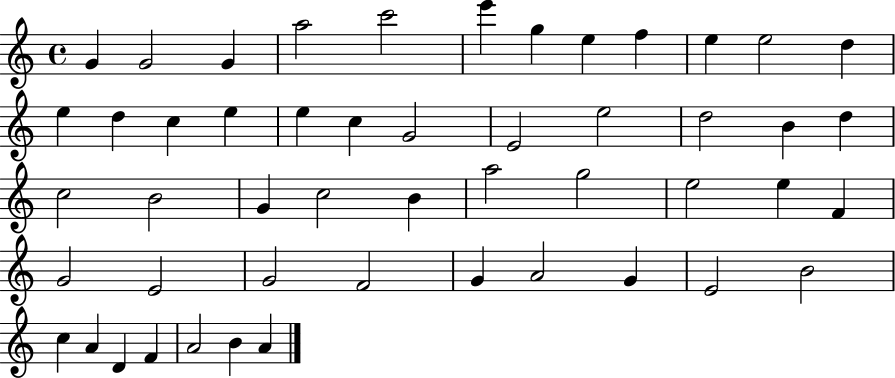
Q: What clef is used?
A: treble